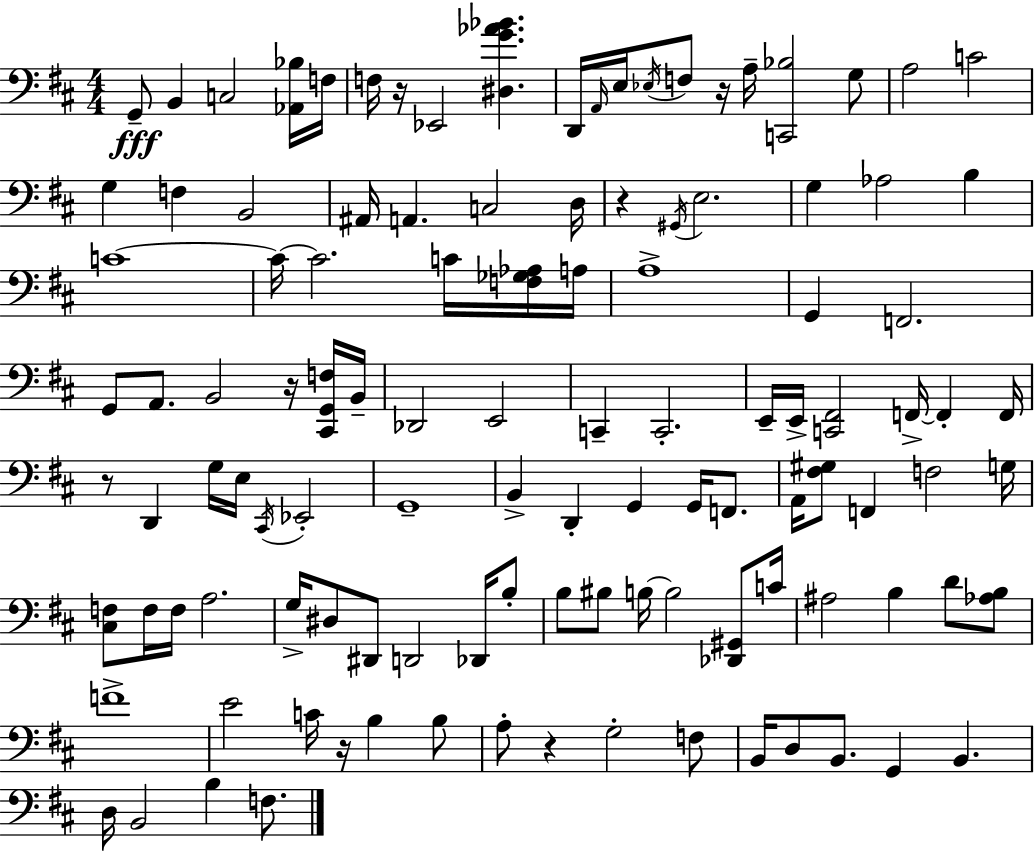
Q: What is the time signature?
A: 4/4